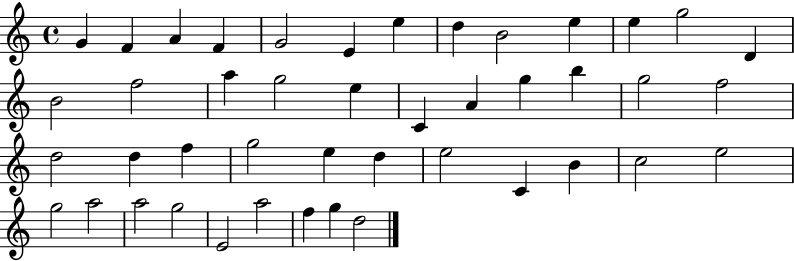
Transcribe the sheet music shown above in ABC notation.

X:1
T:
M:C
L:1/8
K:C
G2 F2 A2 F2 | G4 E2 e2 | d2 B4 e2 | e2 g4 D2 |
B4 f4 | a2 g4 e2 | C2 A2 g2 b2 | g4 f4 |
d4 d2 f2 | g4 e2 d2 | e4 C2 B2 | c4 e4 |
g4 a4 | a4 g4 | E4 a4 | f2 g2 d4 |]